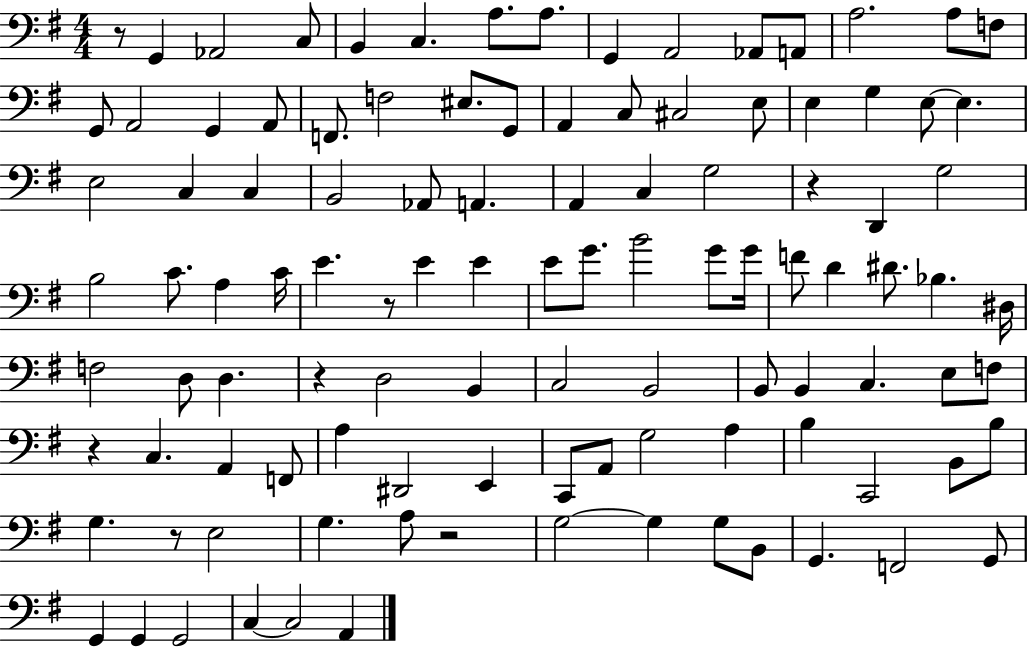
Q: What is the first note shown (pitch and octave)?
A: G2